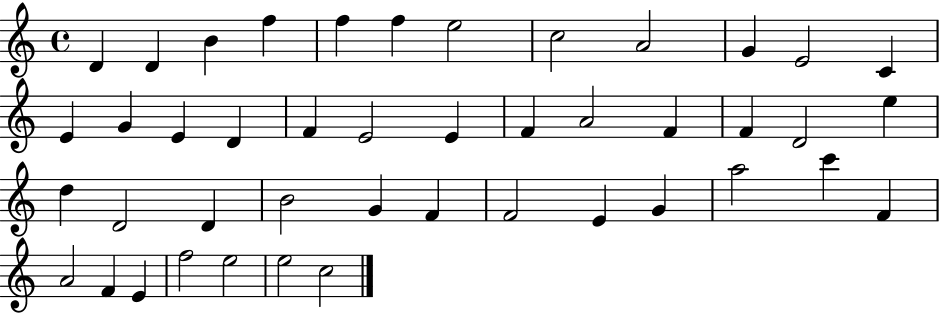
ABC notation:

X:1
T:
M:C
L:1/8
K:C
D2 D2 B2 f2 | f2 f2 e4 | c4 A4 | G2 E4 C2 |
E2 G2 E2 D2 | F2 E4 E2 | F2 A4 F2 | F2 D4 e2 |
d2 D4 D2 | B4 G2 F2 | F4 E2 G2 | a4 c'2 F2 |
A4 F2 E2 | f4 e4 | e4 c4 |]